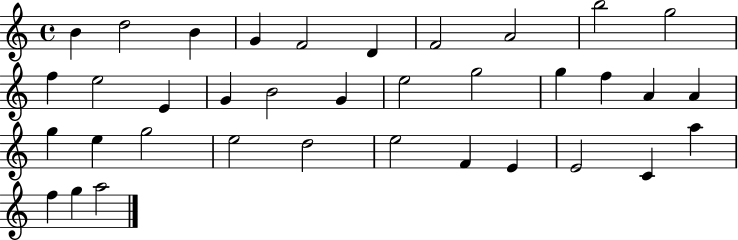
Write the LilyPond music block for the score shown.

{
  \clef treble
  \time 4/4
  \defaultTimeSignature
  \key c \major
  b'4 d''2 b'4 | g'4 f'2 d'4 | f'2 a'2 | b''2 g''2 | \break f''4 e''2 e'4 | g'4 b'2 g'4 | e''2 g''2 | g''4 f''4 a'4 a'4 | \break g''4 e''4 g''2 | e''2 d''2 | e''2 f'4 e'4 | e'2 c'4 a''4 | \break f''4 g''4 a''2 | \bar "|."
}